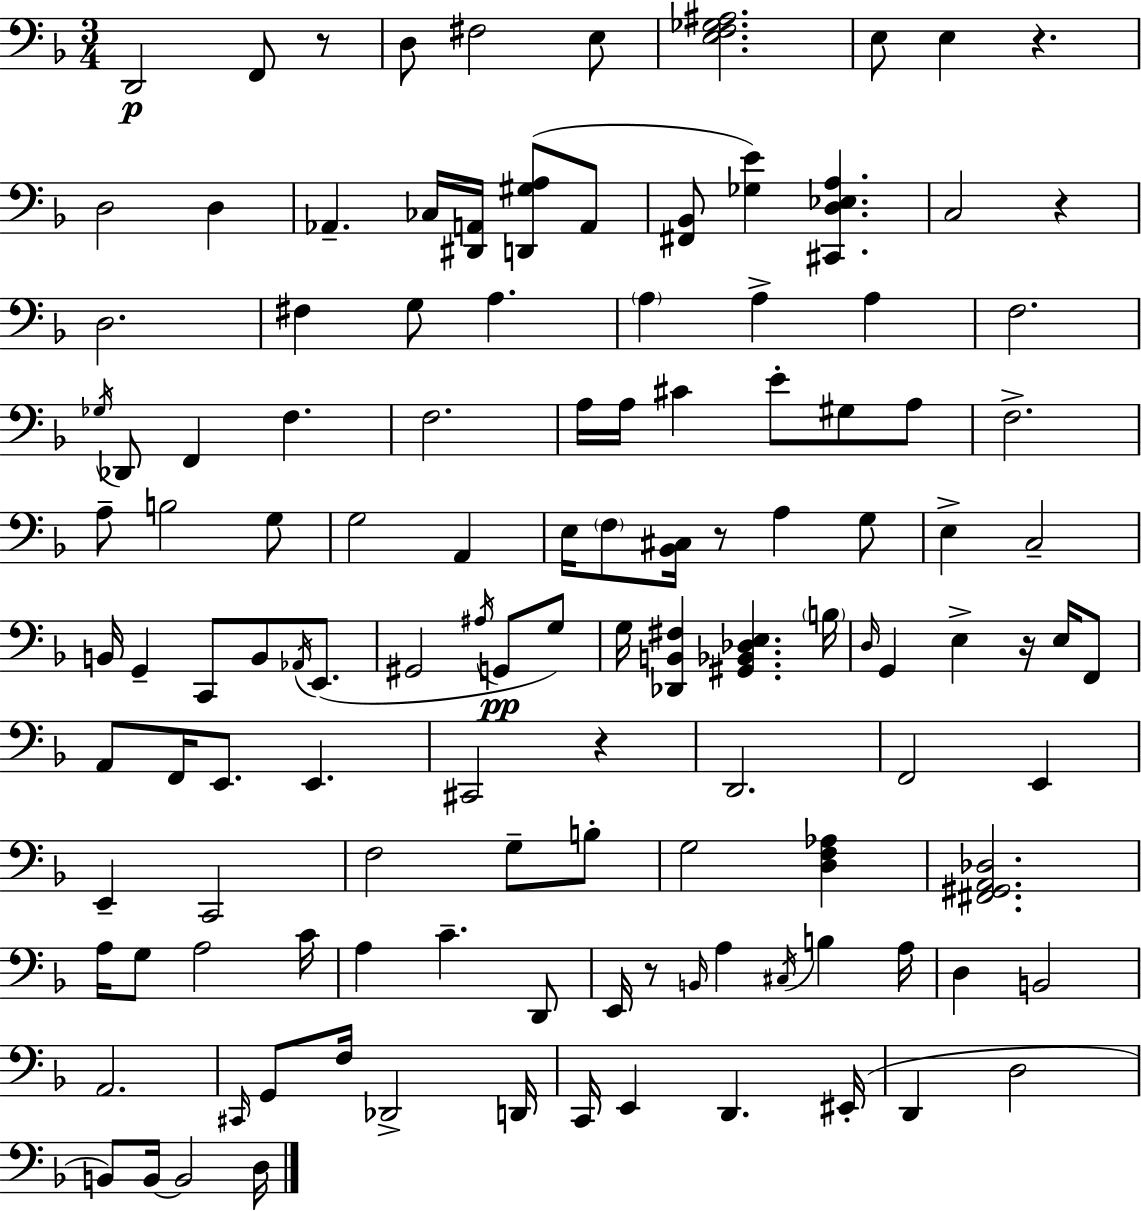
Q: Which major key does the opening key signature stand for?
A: F major